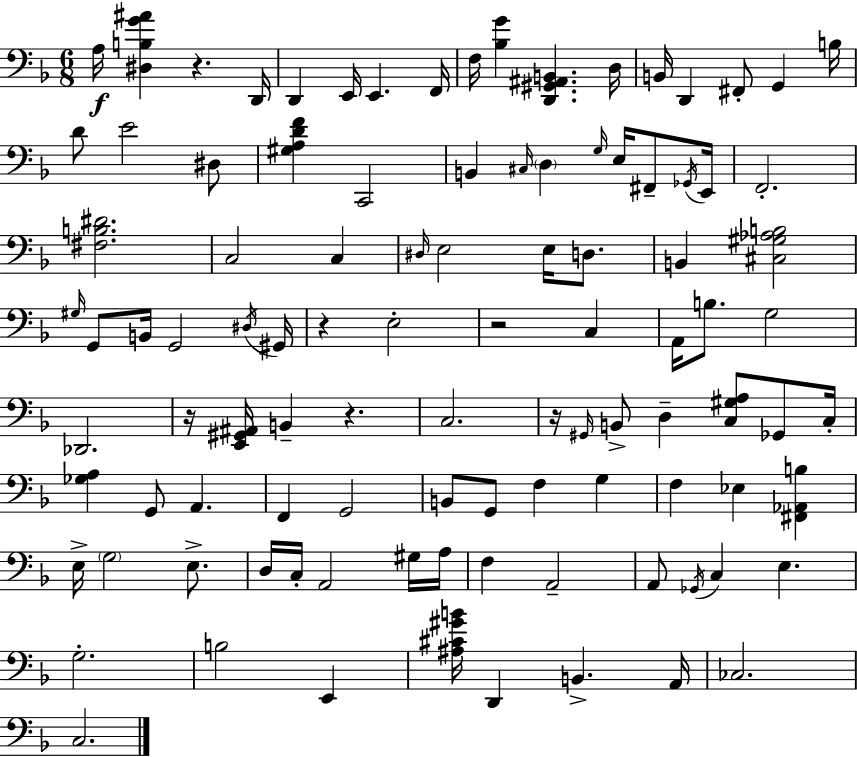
A3/s [D#3,B3,G4,A#4]/q R/q. D2/s D2/q E2/s E2/q. F2/s F3/s [Bb3,G4]/q [D2,G#2,A#2,B2]/q. D3/s B2/s D2/q F#2/e G2/q B3/s D4/e E4/h D#3/e [G#3,A3,D4,F4]/q C2/h B2/q {C#3/s} D3/q {G3/s} E3/s F#2/e {Gb2/s} E2/s F2/h. [F#3,B3,D#4]/h. C3/h C3/q {D#3/s} E3/h E3/s D3/e. B2/q [C#3,G#3,Ab3,B3]/h {G#3/s} G2/e B2/s G2/h {D#3/s} G#2/s R/q E3/h R/h C3/q A2/s B3/e. G3/h Db2/h. R/s [E2,G#2,A#2]/s B2/q R/q. C3/h. R/s {G#2/s} B2/e D3/q [C3,G#3,A3]/e Gb2/e C3/s [Gb3,A3]/q G2/e A2/q. F2/q G2/h B2/e G2/e F3/q G3/q F3/q Eb3/q [F#2,Ab2,B3]/q E3/s G3/h E3/e. D3/s C3/s A2/h G#3/s A3/s F3/q A2/h A2/e {Gb2/s} C3/q E3/q. G3/h. B3/h E2/q [A#3,C#4,G#4,B4]/s D2/q B2/q. A2/s Cb3/h. C3/h.